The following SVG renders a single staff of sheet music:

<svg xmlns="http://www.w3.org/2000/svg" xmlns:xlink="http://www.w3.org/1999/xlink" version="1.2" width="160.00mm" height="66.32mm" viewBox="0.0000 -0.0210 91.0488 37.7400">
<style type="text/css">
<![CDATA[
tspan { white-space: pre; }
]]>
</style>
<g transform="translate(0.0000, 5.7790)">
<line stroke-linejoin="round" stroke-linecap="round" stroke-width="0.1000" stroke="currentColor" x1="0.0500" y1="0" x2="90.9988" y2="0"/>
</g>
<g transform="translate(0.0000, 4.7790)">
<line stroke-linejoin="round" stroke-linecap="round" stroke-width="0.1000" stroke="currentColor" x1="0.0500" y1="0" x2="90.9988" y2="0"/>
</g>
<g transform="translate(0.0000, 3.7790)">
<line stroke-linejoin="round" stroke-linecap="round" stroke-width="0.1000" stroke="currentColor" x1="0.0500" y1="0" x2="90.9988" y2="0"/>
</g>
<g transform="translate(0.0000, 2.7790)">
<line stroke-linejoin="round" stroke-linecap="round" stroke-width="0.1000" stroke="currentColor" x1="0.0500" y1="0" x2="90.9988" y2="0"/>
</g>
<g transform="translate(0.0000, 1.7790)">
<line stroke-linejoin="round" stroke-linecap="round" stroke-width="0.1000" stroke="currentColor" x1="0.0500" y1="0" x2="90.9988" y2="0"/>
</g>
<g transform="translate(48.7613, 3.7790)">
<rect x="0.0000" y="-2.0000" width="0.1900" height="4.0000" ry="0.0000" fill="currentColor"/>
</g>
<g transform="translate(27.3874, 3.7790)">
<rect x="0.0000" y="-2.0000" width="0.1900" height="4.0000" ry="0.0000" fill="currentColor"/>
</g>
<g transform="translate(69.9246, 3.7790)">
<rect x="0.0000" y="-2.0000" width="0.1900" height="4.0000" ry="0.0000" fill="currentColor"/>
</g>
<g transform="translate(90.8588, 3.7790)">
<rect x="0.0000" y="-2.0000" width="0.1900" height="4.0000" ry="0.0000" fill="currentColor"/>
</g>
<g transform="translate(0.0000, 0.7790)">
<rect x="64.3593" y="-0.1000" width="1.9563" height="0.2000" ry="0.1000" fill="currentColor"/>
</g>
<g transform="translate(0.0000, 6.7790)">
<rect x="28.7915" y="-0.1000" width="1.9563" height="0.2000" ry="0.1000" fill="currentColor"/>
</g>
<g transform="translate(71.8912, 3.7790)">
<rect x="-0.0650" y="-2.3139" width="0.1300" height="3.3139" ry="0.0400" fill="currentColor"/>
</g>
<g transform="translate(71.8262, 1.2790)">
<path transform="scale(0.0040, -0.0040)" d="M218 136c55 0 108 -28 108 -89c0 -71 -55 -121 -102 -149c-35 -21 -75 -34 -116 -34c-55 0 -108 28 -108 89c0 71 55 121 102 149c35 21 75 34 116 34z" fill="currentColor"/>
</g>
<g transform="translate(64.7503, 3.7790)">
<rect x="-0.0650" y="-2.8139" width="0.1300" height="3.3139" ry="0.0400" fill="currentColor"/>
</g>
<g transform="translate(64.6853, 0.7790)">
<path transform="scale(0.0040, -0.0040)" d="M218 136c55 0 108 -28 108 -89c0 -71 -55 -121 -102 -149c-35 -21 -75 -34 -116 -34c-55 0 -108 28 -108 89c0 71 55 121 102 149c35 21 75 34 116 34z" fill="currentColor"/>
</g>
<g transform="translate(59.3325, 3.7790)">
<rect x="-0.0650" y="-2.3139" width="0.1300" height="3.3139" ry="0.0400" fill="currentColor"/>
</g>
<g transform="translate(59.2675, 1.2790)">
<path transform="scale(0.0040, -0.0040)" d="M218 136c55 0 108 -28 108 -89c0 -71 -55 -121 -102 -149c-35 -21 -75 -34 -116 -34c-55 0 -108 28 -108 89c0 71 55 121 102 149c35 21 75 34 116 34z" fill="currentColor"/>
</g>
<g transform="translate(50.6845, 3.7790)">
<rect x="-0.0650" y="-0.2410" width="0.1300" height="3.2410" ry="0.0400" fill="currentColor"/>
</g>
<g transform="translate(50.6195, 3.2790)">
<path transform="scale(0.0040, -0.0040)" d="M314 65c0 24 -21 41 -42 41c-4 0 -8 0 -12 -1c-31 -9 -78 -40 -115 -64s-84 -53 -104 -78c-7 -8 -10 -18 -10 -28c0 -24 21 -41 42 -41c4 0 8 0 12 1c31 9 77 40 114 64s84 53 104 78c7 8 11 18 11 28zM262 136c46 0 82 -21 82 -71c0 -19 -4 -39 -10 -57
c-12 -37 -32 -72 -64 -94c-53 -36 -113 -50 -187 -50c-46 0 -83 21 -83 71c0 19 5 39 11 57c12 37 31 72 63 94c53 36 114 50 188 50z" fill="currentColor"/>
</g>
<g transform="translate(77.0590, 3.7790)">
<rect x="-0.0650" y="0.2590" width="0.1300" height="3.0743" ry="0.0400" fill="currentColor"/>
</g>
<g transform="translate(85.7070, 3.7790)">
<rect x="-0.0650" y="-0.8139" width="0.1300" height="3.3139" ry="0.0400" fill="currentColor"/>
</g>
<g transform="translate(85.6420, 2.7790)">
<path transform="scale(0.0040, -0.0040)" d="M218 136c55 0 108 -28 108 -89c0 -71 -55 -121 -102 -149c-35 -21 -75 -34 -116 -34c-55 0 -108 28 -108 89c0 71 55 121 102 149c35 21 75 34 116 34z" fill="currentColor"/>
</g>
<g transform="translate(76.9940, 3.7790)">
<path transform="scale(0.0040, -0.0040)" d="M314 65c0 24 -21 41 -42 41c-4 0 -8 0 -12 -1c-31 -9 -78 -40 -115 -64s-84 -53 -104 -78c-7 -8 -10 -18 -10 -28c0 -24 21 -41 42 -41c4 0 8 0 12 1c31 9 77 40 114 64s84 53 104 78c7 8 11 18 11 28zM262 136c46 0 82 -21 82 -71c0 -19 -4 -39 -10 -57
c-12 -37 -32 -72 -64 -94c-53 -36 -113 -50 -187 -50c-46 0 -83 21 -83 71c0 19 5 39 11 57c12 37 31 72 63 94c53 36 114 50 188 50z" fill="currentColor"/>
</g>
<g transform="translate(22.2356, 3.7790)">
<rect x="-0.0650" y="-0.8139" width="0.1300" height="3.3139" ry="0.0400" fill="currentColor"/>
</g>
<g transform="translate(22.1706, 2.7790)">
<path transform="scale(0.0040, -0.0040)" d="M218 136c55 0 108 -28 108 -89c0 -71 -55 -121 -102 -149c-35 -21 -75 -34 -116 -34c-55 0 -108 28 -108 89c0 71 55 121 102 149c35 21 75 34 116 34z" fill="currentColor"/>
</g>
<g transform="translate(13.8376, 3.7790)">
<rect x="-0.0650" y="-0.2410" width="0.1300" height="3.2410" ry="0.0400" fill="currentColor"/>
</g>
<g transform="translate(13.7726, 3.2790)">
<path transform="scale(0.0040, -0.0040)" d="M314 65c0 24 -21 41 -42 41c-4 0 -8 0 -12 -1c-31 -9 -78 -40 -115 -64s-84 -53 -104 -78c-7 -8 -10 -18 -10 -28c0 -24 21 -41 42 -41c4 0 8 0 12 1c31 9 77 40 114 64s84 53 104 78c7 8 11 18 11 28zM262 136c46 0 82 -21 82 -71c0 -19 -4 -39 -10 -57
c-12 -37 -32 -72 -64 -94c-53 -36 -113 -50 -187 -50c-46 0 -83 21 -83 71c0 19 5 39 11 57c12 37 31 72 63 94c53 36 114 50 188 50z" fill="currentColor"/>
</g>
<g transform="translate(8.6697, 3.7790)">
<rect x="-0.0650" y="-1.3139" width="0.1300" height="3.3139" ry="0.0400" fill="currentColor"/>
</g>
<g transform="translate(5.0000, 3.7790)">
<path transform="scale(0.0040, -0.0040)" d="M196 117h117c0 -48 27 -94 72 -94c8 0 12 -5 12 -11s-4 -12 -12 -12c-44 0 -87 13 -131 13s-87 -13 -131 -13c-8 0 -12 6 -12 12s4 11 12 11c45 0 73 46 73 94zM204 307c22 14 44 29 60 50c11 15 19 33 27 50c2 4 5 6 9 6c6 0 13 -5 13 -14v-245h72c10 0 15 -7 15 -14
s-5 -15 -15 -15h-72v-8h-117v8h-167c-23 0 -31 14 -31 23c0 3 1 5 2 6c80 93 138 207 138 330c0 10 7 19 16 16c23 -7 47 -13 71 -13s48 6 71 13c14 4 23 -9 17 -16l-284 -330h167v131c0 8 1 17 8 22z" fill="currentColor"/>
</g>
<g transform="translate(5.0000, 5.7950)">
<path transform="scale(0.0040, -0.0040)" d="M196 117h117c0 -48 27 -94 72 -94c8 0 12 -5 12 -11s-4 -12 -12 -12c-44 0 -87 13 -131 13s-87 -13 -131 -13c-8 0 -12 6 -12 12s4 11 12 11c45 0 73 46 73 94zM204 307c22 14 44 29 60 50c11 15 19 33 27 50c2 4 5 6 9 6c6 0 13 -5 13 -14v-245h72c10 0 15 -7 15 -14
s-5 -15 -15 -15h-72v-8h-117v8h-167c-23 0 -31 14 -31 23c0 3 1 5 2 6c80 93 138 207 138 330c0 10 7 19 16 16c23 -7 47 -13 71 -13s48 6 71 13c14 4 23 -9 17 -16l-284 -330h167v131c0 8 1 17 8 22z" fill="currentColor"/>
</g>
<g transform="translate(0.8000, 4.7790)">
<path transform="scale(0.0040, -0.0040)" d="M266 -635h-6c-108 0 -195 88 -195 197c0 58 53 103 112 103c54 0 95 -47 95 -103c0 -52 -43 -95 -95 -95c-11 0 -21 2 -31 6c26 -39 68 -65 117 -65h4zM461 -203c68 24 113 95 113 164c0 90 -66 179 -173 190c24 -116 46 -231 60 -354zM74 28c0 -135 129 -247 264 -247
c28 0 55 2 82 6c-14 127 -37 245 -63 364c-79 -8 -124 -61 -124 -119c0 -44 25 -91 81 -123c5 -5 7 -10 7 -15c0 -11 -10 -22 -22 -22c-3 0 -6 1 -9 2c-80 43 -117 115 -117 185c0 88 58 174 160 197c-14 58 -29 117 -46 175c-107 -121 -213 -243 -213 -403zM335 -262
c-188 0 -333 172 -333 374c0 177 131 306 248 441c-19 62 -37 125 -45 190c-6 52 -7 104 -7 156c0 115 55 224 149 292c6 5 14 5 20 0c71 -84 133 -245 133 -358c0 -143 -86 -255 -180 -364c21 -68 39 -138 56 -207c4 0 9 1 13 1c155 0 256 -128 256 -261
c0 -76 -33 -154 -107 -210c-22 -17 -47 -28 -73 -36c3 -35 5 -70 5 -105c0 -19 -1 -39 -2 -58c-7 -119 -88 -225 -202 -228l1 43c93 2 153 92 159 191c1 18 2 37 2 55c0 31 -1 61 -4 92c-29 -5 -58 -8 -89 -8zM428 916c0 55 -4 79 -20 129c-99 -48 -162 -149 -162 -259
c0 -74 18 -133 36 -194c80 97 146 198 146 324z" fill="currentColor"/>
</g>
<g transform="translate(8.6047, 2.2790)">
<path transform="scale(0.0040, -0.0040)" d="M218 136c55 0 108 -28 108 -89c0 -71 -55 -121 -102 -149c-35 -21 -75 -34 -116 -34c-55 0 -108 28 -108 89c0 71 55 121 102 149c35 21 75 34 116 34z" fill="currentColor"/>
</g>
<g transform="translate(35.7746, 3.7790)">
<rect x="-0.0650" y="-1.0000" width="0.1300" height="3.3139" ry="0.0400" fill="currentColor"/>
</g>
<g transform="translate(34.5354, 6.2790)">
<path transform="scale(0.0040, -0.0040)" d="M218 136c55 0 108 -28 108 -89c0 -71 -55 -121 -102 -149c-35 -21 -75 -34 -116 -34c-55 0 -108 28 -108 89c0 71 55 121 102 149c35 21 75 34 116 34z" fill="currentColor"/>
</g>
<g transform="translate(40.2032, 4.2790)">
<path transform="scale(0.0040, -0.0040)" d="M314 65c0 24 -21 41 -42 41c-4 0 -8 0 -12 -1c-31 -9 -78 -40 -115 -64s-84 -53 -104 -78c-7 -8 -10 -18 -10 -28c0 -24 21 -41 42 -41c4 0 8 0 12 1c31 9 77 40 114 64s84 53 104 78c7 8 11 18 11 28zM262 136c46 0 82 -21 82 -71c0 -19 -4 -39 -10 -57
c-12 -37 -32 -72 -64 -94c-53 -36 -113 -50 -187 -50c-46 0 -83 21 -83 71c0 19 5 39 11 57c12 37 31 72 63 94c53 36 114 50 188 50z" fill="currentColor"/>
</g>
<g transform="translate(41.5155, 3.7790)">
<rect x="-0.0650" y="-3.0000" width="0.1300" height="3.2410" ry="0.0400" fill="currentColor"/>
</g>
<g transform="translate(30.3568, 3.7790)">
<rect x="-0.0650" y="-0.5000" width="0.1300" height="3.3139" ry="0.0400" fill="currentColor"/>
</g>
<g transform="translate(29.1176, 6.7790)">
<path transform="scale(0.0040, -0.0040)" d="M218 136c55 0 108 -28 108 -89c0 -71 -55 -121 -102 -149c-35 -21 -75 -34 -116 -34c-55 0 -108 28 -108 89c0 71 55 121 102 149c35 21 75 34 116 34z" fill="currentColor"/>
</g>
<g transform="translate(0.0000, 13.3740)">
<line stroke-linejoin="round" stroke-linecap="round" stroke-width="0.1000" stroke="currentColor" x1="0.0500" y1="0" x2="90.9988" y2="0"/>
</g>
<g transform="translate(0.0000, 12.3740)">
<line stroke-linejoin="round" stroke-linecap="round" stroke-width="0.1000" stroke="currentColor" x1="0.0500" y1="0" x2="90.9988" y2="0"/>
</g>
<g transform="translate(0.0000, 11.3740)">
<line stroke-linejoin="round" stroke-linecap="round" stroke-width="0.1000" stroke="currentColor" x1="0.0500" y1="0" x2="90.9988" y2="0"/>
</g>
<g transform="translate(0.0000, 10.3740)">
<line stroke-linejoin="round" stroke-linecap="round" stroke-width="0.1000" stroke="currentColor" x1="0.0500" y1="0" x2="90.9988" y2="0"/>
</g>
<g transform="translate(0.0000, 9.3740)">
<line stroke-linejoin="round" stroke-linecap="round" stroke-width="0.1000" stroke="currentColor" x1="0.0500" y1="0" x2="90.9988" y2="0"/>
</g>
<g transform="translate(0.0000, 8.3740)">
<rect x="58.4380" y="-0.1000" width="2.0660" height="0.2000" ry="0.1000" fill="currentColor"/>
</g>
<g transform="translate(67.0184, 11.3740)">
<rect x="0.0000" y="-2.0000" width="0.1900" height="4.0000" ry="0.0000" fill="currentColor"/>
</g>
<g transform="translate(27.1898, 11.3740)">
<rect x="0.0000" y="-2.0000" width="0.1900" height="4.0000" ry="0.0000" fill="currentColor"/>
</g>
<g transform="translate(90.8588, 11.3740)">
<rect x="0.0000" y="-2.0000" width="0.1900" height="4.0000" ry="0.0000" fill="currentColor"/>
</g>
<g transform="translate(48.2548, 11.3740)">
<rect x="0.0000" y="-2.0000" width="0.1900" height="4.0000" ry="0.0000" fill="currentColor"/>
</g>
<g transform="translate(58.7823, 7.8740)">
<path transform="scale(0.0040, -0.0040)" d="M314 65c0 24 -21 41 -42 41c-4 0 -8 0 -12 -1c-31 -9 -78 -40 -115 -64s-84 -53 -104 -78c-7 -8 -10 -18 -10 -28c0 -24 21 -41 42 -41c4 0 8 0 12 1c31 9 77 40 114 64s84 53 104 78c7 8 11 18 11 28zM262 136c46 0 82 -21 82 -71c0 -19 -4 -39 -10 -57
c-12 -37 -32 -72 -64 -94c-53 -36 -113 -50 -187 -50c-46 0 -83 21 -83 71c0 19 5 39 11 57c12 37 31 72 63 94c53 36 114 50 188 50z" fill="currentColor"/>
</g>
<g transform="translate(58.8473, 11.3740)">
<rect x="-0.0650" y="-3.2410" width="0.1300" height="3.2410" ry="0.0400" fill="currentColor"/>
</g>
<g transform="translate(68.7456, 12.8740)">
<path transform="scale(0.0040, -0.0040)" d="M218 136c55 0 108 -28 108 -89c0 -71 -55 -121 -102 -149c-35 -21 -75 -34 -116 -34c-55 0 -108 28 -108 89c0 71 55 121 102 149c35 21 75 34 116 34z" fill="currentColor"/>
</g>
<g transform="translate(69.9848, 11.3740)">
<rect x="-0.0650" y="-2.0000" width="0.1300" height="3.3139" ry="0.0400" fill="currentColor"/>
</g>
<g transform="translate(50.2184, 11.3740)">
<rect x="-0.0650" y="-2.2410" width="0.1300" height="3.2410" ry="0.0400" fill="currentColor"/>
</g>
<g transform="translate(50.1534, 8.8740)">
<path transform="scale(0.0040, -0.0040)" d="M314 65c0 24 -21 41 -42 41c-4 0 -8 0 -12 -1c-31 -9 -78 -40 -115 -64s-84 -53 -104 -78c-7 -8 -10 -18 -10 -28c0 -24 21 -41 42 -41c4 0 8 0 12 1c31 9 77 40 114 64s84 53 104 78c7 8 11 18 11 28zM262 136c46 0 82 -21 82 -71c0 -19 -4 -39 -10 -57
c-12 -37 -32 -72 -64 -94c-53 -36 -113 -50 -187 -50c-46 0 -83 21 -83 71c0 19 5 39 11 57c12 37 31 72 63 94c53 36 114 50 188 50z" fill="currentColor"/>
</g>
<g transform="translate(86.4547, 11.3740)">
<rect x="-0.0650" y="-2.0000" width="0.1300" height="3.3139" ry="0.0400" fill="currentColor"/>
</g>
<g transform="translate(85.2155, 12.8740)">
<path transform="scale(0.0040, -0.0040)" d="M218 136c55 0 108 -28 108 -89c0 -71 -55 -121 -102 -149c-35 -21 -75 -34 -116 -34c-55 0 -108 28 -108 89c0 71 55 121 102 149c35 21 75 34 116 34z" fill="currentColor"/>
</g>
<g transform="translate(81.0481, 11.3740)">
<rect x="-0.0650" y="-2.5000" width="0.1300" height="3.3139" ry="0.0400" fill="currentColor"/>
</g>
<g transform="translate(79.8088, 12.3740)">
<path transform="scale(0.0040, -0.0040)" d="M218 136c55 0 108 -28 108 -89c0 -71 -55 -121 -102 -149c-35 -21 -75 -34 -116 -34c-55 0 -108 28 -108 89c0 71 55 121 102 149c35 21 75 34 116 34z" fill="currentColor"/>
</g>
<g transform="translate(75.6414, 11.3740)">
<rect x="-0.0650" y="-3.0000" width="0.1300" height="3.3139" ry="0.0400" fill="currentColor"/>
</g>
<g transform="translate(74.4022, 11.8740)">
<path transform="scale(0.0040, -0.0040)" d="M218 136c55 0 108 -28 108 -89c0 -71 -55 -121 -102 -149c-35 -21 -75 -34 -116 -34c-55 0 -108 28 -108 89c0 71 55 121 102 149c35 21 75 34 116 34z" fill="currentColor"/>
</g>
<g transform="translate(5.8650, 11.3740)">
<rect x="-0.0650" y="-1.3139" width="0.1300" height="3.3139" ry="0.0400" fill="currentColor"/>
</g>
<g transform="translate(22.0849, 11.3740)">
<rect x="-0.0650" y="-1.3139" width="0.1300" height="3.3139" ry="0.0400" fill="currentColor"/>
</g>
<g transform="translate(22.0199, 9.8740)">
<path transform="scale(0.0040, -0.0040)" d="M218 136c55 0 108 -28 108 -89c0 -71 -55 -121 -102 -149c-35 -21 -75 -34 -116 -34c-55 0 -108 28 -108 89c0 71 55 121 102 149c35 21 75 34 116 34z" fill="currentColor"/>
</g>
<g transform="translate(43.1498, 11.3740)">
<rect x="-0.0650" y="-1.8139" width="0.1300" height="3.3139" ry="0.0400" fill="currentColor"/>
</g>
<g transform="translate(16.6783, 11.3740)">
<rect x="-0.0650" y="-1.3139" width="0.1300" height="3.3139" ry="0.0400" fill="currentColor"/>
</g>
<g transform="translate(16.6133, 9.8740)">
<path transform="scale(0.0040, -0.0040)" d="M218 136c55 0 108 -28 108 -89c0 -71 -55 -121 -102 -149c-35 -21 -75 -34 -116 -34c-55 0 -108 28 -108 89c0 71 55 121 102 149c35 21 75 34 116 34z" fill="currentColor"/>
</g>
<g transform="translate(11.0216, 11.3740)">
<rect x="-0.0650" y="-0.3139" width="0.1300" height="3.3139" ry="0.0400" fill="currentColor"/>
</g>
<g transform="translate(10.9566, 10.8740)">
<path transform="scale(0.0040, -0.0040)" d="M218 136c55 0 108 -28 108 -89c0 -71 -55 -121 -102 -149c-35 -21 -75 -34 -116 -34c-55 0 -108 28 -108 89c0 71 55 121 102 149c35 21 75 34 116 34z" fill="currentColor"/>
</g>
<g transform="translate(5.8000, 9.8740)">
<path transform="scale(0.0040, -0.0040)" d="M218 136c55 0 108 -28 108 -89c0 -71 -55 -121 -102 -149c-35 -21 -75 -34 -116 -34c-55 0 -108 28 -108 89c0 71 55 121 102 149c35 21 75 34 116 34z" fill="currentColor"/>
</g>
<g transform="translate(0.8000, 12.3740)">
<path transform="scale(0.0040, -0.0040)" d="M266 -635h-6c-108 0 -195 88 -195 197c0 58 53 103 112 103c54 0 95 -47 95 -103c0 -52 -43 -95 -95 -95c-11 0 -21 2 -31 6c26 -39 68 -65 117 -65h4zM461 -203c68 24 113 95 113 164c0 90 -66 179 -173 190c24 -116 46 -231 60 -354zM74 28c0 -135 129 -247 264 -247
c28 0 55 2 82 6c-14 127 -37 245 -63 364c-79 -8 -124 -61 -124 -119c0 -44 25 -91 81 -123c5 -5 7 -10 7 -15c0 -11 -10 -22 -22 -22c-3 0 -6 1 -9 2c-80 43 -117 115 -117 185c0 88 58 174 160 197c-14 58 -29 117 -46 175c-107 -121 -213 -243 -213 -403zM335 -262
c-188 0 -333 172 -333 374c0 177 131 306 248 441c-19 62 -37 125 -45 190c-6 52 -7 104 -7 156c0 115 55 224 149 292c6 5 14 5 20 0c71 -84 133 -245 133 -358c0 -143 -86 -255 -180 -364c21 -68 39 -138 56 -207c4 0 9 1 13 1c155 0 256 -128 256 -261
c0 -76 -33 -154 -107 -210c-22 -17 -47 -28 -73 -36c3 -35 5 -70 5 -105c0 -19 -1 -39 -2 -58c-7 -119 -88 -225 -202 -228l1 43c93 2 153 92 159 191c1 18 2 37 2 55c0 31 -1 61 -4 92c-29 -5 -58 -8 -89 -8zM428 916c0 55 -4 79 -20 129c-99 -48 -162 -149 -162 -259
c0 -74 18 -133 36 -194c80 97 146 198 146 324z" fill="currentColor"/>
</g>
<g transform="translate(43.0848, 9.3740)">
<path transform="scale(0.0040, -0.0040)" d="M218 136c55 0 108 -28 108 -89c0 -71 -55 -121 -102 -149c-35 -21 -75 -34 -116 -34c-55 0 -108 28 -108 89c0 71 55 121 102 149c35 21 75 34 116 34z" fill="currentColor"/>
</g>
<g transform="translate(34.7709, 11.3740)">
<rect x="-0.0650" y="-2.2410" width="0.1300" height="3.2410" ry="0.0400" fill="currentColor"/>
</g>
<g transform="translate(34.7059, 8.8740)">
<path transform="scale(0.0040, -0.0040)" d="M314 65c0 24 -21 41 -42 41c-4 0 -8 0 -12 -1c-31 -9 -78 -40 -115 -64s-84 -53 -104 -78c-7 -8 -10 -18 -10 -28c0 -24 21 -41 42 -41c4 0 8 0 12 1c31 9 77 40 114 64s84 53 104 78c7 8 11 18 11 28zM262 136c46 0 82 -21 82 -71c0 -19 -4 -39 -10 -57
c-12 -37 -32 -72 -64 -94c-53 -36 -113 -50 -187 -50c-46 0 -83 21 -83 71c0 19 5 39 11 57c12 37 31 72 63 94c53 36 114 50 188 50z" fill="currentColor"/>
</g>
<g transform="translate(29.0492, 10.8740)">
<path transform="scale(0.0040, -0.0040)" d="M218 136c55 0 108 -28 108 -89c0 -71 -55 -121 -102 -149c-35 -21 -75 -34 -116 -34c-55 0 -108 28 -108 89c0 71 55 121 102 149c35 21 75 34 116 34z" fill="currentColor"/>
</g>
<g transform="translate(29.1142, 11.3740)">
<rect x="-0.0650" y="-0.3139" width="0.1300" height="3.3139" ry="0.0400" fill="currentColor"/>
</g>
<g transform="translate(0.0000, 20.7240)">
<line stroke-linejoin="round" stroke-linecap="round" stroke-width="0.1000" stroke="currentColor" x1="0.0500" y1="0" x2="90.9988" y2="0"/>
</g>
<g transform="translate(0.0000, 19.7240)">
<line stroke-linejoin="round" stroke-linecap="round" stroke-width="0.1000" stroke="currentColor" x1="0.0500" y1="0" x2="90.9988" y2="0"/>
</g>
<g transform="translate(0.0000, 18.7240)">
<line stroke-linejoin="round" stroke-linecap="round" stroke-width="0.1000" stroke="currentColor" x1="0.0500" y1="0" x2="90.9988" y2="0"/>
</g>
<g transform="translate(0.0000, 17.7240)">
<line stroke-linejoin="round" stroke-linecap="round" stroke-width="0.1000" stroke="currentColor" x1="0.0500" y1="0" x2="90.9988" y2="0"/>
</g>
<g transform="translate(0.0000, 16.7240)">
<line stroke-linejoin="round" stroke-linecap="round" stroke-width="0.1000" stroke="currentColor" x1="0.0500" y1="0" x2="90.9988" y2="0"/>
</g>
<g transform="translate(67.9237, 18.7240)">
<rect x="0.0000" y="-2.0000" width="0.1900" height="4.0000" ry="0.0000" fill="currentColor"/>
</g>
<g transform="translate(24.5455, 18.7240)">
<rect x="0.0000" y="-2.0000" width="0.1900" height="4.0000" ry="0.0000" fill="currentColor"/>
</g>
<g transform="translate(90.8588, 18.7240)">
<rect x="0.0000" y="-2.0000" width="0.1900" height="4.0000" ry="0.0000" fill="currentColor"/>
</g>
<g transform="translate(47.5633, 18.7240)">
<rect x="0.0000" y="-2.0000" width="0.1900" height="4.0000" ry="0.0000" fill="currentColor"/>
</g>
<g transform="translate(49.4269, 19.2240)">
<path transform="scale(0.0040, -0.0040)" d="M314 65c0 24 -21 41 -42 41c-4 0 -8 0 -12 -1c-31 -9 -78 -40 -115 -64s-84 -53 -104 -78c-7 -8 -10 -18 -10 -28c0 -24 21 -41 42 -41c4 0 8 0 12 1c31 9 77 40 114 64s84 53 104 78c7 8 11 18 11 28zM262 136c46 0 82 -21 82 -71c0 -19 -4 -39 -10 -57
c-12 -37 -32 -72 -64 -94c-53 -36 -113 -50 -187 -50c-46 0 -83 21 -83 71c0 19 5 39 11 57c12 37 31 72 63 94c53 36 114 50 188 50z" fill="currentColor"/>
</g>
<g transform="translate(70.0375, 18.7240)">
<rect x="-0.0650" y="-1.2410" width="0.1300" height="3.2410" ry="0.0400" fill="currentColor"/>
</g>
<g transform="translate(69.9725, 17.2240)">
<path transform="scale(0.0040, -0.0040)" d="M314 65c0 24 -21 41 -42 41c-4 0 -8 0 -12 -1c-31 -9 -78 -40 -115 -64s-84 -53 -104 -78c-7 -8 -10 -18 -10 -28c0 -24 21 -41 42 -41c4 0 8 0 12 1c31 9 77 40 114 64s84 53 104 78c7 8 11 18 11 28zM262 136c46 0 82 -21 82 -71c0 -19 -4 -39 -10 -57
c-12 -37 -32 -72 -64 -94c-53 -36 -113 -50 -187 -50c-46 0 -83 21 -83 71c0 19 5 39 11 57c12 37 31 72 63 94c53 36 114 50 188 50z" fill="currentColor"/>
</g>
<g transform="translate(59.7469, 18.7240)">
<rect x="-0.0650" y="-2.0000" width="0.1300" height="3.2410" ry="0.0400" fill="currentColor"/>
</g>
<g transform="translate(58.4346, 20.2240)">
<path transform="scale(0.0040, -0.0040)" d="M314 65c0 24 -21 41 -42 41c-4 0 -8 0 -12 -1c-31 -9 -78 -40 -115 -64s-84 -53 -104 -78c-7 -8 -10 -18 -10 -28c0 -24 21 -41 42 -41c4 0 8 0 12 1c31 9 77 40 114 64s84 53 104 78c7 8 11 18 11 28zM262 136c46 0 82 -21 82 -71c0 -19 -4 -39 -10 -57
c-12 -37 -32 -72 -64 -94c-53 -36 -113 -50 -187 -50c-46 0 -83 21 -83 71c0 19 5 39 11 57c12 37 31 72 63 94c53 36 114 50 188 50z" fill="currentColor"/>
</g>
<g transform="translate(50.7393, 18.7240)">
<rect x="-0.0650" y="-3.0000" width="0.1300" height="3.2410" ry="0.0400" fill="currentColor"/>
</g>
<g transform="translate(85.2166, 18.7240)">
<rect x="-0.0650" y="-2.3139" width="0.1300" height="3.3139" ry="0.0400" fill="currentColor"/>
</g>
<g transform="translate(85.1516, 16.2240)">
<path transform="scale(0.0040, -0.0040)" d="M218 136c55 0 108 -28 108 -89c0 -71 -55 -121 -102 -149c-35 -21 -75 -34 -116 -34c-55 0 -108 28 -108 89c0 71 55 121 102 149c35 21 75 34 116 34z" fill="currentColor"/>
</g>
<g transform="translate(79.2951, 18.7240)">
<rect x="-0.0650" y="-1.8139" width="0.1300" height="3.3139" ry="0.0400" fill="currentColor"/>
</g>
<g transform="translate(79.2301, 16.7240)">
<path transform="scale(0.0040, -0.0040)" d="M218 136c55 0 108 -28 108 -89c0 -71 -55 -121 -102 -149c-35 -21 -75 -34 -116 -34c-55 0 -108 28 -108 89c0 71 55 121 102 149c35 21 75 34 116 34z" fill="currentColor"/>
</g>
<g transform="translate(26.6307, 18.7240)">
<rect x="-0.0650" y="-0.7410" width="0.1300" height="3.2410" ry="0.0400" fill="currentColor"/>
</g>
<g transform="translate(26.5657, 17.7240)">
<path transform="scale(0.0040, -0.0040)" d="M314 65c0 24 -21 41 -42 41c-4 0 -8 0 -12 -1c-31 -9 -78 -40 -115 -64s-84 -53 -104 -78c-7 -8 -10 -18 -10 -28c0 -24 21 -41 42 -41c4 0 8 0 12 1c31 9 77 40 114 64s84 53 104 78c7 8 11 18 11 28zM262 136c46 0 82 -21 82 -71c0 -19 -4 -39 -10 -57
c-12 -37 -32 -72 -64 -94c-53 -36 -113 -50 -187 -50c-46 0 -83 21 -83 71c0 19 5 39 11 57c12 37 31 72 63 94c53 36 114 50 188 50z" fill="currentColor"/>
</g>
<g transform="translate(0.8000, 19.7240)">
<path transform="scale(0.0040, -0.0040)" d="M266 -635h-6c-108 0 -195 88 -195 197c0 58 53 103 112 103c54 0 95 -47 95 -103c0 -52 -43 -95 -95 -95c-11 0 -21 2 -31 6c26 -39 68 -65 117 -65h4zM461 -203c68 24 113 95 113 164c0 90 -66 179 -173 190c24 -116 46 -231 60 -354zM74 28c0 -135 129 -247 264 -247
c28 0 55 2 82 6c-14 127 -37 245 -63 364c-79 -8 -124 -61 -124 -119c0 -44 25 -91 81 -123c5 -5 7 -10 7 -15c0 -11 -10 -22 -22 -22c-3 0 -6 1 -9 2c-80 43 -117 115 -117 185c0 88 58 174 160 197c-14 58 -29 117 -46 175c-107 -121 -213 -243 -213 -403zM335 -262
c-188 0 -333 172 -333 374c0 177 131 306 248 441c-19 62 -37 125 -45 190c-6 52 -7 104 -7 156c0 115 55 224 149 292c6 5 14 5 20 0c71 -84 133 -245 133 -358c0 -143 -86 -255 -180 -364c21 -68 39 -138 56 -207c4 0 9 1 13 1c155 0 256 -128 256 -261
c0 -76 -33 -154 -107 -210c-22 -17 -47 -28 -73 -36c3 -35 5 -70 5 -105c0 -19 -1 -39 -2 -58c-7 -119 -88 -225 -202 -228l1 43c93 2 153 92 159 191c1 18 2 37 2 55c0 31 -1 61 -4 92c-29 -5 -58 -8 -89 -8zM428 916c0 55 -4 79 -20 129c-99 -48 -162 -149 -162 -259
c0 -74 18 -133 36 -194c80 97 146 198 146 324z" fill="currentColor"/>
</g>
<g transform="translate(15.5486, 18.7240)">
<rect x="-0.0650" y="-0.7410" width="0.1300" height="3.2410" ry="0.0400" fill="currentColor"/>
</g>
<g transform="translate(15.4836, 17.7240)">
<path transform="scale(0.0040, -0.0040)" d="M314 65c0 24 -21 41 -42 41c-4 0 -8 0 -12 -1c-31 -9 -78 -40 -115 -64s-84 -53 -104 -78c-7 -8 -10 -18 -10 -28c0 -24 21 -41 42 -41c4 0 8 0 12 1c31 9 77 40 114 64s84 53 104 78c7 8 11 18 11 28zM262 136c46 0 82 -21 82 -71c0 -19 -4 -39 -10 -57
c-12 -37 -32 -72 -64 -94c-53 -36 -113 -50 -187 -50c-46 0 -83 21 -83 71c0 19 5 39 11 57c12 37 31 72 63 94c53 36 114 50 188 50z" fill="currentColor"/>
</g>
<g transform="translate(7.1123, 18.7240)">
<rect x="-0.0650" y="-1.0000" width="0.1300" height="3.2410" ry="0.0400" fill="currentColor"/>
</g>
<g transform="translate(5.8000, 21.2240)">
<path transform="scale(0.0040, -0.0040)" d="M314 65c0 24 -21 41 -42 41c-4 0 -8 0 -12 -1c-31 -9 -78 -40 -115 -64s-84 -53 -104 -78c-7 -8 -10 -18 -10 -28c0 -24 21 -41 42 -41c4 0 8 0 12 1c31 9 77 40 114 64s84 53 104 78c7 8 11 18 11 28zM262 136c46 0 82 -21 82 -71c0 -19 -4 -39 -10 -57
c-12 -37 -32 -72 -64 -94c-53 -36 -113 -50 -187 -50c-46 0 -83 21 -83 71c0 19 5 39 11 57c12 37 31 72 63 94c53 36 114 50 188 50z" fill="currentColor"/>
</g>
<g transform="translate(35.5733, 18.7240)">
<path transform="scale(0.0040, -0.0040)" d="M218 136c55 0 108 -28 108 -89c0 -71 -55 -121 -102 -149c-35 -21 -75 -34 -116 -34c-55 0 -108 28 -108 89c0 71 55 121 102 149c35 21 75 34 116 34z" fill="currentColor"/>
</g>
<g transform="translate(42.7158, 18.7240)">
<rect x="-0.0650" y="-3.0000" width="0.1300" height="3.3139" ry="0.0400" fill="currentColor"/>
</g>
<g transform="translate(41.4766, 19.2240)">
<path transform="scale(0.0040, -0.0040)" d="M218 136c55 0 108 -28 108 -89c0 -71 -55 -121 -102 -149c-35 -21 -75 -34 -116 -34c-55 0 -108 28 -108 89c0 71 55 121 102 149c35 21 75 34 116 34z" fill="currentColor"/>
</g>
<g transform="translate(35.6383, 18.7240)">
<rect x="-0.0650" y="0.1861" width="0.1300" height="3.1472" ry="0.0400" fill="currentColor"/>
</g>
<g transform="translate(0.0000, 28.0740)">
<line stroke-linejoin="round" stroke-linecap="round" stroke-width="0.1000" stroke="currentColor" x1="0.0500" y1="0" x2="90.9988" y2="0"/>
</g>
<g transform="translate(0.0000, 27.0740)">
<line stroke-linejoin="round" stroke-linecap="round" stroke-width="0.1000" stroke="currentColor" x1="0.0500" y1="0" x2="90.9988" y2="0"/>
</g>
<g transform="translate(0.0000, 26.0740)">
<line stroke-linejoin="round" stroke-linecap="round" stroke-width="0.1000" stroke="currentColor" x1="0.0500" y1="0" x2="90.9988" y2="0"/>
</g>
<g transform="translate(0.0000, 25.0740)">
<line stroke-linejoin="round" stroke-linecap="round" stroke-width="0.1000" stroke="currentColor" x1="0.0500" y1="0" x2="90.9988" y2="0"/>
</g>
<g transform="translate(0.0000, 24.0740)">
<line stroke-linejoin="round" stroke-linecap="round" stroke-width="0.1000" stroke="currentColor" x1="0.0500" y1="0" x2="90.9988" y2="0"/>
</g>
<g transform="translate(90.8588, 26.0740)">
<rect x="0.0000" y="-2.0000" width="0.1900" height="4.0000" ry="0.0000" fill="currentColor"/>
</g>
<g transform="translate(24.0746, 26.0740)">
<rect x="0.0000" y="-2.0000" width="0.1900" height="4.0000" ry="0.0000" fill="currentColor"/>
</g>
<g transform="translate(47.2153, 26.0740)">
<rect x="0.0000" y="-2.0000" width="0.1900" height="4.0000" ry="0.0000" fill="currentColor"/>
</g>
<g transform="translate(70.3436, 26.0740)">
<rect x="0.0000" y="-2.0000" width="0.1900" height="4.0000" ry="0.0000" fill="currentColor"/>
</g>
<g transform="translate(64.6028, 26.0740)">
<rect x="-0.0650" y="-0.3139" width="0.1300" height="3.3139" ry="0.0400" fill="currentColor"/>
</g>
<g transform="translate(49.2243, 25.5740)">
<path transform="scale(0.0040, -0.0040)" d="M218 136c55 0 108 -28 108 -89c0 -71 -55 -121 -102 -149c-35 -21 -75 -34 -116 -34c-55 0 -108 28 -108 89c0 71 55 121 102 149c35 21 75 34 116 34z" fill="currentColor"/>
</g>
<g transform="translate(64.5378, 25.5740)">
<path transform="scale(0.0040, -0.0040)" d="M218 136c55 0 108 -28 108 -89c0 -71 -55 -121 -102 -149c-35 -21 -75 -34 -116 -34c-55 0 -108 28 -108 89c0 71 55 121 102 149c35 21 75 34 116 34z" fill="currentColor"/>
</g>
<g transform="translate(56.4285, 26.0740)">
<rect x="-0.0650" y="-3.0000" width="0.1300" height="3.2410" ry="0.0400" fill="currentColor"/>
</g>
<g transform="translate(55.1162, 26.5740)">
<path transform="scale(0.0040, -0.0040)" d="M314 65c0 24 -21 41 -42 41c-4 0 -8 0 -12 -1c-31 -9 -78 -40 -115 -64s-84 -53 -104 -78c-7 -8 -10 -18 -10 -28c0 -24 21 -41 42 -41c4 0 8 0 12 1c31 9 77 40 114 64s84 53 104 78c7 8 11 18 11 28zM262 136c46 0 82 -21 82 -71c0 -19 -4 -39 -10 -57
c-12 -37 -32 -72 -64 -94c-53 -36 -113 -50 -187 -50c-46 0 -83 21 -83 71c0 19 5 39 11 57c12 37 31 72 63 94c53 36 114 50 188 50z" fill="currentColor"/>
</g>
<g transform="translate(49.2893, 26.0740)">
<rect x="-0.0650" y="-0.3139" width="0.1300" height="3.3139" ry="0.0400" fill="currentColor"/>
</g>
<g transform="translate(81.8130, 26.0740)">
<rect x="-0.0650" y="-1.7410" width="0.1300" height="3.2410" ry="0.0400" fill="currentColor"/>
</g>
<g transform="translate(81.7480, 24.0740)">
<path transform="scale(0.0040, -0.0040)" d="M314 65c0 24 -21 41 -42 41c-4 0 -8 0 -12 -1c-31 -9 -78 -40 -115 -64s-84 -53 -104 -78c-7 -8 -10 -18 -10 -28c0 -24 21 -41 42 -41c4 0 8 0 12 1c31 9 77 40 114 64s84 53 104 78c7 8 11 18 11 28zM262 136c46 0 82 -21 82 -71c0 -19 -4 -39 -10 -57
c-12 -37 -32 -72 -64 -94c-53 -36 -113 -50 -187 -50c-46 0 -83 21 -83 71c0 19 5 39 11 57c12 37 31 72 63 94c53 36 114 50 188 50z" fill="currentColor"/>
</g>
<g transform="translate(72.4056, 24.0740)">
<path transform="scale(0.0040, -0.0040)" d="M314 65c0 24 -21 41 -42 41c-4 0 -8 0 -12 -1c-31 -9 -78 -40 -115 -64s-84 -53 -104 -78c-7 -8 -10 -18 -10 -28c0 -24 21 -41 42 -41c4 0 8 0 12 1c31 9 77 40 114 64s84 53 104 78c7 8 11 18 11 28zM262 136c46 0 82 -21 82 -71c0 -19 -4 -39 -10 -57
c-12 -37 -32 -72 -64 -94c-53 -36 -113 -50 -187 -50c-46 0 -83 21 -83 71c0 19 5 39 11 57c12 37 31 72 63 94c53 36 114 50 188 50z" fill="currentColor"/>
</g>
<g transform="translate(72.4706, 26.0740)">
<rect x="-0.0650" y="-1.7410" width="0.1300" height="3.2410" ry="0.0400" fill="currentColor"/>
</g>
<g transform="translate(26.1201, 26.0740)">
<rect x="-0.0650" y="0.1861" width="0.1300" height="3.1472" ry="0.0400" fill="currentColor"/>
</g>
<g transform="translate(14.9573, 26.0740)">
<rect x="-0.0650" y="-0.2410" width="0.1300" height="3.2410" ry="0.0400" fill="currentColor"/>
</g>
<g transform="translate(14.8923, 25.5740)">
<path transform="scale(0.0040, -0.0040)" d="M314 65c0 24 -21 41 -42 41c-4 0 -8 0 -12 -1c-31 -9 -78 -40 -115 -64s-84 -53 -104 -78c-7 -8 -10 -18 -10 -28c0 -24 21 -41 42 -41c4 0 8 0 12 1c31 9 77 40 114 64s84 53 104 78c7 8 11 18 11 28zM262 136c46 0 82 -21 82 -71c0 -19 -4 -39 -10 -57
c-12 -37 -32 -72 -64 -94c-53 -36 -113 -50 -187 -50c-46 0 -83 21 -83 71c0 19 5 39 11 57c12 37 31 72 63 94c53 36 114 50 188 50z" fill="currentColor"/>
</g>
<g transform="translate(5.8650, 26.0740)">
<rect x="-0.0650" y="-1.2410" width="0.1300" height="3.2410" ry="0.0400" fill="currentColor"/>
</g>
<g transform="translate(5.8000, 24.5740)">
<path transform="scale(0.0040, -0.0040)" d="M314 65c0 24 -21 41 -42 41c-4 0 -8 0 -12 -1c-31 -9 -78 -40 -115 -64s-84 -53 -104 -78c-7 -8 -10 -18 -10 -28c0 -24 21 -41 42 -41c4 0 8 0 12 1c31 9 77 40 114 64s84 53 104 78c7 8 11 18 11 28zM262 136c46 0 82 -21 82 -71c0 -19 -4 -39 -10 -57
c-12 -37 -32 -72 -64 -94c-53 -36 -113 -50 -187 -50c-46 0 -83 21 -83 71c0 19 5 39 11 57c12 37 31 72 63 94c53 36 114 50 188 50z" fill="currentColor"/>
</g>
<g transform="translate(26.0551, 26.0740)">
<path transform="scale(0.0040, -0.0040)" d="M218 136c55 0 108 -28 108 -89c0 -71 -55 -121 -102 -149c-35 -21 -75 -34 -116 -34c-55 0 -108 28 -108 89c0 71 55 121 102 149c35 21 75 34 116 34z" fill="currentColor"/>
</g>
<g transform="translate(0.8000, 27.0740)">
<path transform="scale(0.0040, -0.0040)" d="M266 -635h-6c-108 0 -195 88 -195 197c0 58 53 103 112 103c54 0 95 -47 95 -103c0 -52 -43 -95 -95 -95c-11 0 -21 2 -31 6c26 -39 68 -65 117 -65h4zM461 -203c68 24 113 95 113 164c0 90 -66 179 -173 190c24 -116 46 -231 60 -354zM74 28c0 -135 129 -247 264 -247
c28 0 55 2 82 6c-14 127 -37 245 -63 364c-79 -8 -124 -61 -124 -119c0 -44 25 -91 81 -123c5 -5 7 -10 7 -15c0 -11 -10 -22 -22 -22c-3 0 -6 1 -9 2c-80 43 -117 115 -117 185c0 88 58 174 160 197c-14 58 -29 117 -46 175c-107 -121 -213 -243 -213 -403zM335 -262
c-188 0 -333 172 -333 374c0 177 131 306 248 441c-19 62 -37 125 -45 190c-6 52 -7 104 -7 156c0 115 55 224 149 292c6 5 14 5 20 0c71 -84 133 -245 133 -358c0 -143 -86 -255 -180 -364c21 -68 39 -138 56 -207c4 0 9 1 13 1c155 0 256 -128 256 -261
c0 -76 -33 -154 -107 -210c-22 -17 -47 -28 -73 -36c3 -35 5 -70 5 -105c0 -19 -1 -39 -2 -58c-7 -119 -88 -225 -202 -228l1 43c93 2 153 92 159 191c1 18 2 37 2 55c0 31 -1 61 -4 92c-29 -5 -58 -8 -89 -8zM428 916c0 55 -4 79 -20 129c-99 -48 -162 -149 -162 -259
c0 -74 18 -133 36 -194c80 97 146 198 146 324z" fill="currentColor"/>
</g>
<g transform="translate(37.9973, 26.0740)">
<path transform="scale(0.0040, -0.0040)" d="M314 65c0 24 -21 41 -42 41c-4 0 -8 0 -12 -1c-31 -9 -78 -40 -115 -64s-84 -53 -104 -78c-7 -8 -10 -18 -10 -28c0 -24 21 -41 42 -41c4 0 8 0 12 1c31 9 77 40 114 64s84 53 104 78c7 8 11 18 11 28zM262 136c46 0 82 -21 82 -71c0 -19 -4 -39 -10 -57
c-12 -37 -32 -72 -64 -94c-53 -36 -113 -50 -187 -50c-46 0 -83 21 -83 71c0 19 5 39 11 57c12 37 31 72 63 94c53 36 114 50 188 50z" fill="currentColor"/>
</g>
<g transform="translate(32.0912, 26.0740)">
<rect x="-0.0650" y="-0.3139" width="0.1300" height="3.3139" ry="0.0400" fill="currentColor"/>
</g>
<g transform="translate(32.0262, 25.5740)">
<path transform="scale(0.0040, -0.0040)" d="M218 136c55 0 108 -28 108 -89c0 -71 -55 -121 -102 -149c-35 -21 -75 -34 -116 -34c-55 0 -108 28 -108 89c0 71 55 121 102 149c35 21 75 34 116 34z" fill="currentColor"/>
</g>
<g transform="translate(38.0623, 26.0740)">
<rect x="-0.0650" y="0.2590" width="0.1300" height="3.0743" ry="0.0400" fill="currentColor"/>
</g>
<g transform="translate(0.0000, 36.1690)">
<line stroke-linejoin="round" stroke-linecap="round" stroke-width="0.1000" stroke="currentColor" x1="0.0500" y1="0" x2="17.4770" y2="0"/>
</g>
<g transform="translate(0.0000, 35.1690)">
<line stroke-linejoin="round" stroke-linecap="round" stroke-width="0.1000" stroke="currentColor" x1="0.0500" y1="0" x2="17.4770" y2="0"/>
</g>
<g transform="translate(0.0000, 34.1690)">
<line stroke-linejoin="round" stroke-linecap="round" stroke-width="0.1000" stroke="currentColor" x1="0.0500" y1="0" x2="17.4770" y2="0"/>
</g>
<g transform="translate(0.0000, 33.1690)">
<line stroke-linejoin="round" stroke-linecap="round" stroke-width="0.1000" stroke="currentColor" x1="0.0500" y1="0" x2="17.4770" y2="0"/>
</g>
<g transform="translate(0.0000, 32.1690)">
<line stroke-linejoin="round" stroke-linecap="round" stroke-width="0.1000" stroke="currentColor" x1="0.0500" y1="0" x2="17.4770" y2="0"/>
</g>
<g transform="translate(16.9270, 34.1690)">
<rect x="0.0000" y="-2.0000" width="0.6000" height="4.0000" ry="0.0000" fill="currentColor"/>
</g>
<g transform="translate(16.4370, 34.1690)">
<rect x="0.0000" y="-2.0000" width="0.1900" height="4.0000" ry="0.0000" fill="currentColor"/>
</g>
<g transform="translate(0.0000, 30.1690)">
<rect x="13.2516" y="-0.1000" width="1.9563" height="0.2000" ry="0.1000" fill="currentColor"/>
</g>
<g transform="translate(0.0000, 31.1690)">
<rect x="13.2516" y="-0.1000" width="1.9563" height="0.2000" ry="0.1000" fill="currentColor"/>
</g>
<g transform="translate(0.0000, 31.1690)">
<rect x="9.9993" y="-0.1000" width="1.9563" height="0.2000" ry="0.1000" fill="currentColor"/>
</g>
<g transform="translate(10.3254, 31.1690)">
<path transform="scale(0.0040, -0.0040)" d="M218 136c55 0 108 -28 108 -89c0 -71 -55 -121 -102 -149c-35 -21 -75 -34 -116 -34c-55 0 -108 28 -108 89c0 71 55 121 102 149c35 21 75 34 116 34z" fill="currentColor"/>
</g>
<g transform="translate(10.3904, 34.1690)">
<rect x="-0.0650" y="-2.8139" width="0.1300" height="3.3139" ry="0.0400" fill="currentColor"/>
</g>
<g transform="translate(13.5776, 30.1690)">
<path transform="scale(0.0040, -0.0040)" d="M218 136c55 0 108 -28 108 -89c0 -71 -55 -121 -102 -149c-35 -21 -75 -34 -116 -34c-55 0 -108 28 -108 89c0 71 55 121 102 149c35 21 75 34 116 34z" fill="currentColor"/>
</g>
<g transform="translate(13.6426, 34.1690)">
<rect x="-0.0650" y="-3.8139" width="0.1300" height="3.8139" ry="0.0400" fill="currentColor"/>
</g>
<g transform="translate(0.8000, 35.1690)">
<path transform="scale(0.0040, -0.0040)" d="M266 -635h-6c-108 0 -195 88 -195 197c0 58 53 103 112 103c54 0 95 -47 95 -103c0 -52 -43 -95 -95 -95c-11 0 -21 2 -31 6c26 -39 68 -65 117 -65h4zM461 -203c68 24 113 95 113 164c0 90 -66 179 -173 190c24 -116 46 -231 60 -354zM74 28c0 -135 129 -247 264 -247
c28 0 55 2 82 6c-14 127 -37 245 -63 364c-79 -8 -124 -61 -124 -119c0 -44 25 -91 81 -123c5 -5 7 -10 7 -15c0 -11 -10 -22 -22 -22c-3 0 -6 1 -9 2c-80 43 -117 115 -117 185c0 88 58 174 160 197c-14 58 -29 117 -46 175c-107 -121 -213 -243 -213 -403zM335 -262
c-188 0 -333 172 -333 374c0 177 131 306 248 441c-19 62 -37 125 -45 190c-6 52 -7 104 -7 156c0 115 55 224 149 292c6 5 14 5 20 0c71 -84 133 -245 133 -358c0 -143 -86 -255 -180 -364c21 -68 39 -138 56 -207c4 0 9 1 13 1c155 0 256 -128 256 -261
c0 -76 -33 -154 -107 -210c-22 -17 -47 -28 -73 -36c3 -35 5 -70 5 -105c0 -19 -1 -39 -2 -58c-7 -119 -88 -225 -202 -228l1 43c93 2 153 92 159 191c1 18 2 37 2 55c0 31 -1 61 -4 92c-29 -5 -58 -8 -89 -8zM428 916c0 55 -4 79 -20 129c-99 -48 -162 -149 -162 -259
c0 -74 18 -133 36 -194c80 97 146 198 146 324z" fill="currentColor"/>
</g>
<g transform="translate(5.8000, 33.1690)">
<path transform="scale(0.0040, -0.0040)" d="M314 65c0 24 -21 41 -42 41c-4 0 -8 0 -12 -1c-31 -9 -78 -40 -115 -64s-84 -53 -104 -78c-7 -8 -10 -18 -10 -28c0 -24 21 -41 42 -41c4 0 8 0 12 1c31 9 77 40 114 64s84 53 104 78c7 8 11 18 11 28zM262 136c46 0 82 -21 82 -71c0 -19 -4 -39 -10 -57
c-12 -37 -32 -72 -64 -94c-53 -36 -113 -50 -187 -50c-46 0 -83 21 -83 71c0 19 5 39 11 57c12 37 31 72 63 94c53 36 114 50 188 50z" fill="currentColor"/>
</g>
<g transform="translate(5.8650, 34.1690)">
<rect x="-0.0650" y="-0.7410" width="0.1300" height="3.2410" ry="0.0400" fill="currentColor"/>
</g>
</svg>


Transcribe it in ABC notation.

X:1
T:
M:4/4
L:1/8
K:C
e2 c4 d2 | C2 D2 A4 | c4 g2 a2 | g2 B4 d2 |
e2 c2 e2 e2 | c2 g4 f2 | g4 b4 | F2 A2 G2 F2 |
D4 d4 | d4 B2 A2 | A4 F4 | e4 f2 g2 |
e4 c4 | B2 c2 B4 | c2 A4 c2 | f4 f4 |
d4 a2 c'2 |]